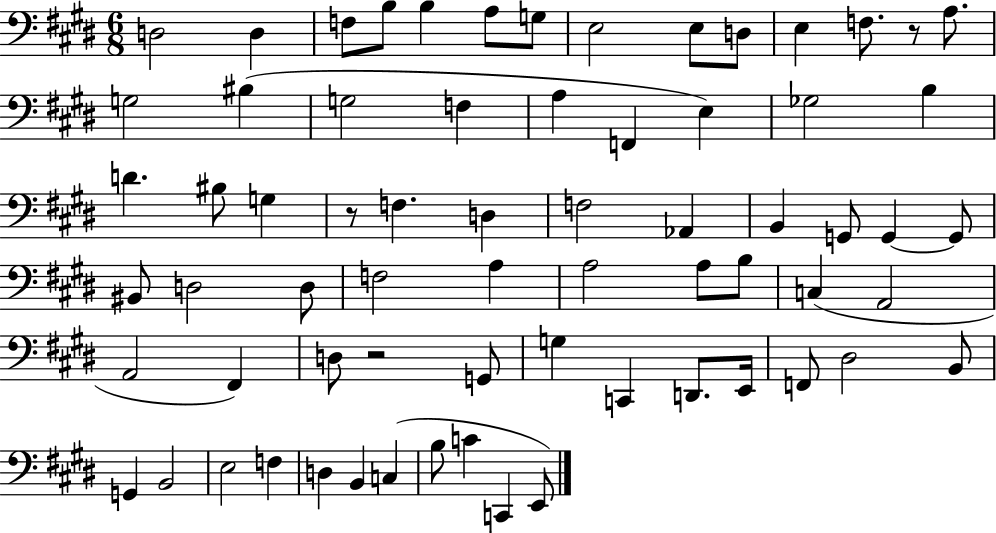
{
  \clef bass
  \numericTimeSignature
  \time 6/8
  \key e \major
  d2 d4 | f8 b8 b4 a8 g8 | e2 e8 d8 | e4 f8. r8 a8. | \break g2 bis4( | g2 f4 | a4 f,4 e4) | ges2 b4 | \break d'4. bis8 g4 | r8 f4. d4 | f2 aes,4 | b,4 g,8 g,4~ g,8 | \break bis,8 d2 d8 | f2 a4 | a2 a8 b8 | c4( a,2 | \break a,2 fis,4) | d8 r2 g,8 | g4 c,4 d,8. e,16 | f,8 dis2 b,8 | \break g,4 b,2 | e2 f4 | d4 b,4 c4( | b8 c'4 c,4 e,8) | \break \bar "|."
}